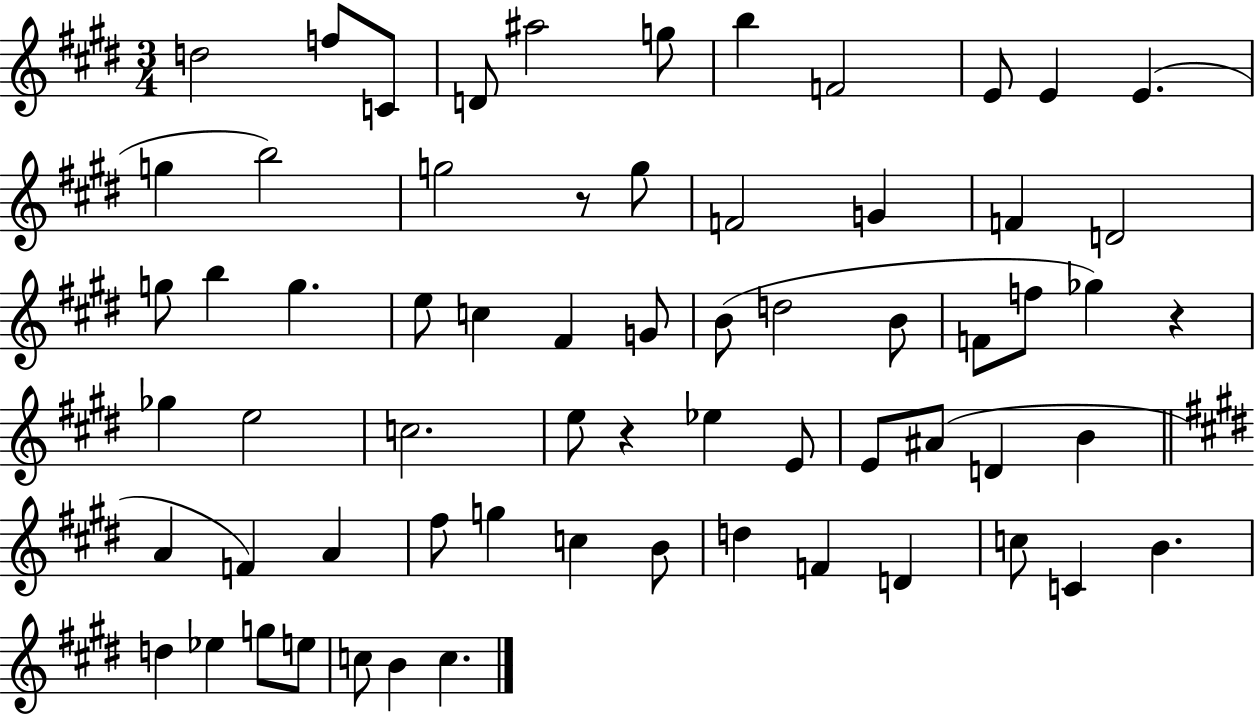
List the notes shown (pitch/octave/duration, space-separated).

D5/h F5/e C4/e D4/e A#5/h G5/e B5/q F4/h E4/e E4/q E4/q. G5/q B5/h G5/h R/e G5/e F4/h G4/q F4/q D4/h G5/e B5/q G5/q. E5/e C5/q F#4/q G4/e B4/e D5/h B4/e F4/e F5/e Gb5/q R/q Gb5/q E5/h C5/h. E5/e R/q Eb5/q E4/e E4/e A#4/e D4/q B4/q A4/q F4/q A4/q F#5/e G5/q C5/q B4/e D5/q F4/q D4/q C5/e C4/q B4/q. D5/q Eb5/q G5/e E5/e C5/e B4/q C5/q.